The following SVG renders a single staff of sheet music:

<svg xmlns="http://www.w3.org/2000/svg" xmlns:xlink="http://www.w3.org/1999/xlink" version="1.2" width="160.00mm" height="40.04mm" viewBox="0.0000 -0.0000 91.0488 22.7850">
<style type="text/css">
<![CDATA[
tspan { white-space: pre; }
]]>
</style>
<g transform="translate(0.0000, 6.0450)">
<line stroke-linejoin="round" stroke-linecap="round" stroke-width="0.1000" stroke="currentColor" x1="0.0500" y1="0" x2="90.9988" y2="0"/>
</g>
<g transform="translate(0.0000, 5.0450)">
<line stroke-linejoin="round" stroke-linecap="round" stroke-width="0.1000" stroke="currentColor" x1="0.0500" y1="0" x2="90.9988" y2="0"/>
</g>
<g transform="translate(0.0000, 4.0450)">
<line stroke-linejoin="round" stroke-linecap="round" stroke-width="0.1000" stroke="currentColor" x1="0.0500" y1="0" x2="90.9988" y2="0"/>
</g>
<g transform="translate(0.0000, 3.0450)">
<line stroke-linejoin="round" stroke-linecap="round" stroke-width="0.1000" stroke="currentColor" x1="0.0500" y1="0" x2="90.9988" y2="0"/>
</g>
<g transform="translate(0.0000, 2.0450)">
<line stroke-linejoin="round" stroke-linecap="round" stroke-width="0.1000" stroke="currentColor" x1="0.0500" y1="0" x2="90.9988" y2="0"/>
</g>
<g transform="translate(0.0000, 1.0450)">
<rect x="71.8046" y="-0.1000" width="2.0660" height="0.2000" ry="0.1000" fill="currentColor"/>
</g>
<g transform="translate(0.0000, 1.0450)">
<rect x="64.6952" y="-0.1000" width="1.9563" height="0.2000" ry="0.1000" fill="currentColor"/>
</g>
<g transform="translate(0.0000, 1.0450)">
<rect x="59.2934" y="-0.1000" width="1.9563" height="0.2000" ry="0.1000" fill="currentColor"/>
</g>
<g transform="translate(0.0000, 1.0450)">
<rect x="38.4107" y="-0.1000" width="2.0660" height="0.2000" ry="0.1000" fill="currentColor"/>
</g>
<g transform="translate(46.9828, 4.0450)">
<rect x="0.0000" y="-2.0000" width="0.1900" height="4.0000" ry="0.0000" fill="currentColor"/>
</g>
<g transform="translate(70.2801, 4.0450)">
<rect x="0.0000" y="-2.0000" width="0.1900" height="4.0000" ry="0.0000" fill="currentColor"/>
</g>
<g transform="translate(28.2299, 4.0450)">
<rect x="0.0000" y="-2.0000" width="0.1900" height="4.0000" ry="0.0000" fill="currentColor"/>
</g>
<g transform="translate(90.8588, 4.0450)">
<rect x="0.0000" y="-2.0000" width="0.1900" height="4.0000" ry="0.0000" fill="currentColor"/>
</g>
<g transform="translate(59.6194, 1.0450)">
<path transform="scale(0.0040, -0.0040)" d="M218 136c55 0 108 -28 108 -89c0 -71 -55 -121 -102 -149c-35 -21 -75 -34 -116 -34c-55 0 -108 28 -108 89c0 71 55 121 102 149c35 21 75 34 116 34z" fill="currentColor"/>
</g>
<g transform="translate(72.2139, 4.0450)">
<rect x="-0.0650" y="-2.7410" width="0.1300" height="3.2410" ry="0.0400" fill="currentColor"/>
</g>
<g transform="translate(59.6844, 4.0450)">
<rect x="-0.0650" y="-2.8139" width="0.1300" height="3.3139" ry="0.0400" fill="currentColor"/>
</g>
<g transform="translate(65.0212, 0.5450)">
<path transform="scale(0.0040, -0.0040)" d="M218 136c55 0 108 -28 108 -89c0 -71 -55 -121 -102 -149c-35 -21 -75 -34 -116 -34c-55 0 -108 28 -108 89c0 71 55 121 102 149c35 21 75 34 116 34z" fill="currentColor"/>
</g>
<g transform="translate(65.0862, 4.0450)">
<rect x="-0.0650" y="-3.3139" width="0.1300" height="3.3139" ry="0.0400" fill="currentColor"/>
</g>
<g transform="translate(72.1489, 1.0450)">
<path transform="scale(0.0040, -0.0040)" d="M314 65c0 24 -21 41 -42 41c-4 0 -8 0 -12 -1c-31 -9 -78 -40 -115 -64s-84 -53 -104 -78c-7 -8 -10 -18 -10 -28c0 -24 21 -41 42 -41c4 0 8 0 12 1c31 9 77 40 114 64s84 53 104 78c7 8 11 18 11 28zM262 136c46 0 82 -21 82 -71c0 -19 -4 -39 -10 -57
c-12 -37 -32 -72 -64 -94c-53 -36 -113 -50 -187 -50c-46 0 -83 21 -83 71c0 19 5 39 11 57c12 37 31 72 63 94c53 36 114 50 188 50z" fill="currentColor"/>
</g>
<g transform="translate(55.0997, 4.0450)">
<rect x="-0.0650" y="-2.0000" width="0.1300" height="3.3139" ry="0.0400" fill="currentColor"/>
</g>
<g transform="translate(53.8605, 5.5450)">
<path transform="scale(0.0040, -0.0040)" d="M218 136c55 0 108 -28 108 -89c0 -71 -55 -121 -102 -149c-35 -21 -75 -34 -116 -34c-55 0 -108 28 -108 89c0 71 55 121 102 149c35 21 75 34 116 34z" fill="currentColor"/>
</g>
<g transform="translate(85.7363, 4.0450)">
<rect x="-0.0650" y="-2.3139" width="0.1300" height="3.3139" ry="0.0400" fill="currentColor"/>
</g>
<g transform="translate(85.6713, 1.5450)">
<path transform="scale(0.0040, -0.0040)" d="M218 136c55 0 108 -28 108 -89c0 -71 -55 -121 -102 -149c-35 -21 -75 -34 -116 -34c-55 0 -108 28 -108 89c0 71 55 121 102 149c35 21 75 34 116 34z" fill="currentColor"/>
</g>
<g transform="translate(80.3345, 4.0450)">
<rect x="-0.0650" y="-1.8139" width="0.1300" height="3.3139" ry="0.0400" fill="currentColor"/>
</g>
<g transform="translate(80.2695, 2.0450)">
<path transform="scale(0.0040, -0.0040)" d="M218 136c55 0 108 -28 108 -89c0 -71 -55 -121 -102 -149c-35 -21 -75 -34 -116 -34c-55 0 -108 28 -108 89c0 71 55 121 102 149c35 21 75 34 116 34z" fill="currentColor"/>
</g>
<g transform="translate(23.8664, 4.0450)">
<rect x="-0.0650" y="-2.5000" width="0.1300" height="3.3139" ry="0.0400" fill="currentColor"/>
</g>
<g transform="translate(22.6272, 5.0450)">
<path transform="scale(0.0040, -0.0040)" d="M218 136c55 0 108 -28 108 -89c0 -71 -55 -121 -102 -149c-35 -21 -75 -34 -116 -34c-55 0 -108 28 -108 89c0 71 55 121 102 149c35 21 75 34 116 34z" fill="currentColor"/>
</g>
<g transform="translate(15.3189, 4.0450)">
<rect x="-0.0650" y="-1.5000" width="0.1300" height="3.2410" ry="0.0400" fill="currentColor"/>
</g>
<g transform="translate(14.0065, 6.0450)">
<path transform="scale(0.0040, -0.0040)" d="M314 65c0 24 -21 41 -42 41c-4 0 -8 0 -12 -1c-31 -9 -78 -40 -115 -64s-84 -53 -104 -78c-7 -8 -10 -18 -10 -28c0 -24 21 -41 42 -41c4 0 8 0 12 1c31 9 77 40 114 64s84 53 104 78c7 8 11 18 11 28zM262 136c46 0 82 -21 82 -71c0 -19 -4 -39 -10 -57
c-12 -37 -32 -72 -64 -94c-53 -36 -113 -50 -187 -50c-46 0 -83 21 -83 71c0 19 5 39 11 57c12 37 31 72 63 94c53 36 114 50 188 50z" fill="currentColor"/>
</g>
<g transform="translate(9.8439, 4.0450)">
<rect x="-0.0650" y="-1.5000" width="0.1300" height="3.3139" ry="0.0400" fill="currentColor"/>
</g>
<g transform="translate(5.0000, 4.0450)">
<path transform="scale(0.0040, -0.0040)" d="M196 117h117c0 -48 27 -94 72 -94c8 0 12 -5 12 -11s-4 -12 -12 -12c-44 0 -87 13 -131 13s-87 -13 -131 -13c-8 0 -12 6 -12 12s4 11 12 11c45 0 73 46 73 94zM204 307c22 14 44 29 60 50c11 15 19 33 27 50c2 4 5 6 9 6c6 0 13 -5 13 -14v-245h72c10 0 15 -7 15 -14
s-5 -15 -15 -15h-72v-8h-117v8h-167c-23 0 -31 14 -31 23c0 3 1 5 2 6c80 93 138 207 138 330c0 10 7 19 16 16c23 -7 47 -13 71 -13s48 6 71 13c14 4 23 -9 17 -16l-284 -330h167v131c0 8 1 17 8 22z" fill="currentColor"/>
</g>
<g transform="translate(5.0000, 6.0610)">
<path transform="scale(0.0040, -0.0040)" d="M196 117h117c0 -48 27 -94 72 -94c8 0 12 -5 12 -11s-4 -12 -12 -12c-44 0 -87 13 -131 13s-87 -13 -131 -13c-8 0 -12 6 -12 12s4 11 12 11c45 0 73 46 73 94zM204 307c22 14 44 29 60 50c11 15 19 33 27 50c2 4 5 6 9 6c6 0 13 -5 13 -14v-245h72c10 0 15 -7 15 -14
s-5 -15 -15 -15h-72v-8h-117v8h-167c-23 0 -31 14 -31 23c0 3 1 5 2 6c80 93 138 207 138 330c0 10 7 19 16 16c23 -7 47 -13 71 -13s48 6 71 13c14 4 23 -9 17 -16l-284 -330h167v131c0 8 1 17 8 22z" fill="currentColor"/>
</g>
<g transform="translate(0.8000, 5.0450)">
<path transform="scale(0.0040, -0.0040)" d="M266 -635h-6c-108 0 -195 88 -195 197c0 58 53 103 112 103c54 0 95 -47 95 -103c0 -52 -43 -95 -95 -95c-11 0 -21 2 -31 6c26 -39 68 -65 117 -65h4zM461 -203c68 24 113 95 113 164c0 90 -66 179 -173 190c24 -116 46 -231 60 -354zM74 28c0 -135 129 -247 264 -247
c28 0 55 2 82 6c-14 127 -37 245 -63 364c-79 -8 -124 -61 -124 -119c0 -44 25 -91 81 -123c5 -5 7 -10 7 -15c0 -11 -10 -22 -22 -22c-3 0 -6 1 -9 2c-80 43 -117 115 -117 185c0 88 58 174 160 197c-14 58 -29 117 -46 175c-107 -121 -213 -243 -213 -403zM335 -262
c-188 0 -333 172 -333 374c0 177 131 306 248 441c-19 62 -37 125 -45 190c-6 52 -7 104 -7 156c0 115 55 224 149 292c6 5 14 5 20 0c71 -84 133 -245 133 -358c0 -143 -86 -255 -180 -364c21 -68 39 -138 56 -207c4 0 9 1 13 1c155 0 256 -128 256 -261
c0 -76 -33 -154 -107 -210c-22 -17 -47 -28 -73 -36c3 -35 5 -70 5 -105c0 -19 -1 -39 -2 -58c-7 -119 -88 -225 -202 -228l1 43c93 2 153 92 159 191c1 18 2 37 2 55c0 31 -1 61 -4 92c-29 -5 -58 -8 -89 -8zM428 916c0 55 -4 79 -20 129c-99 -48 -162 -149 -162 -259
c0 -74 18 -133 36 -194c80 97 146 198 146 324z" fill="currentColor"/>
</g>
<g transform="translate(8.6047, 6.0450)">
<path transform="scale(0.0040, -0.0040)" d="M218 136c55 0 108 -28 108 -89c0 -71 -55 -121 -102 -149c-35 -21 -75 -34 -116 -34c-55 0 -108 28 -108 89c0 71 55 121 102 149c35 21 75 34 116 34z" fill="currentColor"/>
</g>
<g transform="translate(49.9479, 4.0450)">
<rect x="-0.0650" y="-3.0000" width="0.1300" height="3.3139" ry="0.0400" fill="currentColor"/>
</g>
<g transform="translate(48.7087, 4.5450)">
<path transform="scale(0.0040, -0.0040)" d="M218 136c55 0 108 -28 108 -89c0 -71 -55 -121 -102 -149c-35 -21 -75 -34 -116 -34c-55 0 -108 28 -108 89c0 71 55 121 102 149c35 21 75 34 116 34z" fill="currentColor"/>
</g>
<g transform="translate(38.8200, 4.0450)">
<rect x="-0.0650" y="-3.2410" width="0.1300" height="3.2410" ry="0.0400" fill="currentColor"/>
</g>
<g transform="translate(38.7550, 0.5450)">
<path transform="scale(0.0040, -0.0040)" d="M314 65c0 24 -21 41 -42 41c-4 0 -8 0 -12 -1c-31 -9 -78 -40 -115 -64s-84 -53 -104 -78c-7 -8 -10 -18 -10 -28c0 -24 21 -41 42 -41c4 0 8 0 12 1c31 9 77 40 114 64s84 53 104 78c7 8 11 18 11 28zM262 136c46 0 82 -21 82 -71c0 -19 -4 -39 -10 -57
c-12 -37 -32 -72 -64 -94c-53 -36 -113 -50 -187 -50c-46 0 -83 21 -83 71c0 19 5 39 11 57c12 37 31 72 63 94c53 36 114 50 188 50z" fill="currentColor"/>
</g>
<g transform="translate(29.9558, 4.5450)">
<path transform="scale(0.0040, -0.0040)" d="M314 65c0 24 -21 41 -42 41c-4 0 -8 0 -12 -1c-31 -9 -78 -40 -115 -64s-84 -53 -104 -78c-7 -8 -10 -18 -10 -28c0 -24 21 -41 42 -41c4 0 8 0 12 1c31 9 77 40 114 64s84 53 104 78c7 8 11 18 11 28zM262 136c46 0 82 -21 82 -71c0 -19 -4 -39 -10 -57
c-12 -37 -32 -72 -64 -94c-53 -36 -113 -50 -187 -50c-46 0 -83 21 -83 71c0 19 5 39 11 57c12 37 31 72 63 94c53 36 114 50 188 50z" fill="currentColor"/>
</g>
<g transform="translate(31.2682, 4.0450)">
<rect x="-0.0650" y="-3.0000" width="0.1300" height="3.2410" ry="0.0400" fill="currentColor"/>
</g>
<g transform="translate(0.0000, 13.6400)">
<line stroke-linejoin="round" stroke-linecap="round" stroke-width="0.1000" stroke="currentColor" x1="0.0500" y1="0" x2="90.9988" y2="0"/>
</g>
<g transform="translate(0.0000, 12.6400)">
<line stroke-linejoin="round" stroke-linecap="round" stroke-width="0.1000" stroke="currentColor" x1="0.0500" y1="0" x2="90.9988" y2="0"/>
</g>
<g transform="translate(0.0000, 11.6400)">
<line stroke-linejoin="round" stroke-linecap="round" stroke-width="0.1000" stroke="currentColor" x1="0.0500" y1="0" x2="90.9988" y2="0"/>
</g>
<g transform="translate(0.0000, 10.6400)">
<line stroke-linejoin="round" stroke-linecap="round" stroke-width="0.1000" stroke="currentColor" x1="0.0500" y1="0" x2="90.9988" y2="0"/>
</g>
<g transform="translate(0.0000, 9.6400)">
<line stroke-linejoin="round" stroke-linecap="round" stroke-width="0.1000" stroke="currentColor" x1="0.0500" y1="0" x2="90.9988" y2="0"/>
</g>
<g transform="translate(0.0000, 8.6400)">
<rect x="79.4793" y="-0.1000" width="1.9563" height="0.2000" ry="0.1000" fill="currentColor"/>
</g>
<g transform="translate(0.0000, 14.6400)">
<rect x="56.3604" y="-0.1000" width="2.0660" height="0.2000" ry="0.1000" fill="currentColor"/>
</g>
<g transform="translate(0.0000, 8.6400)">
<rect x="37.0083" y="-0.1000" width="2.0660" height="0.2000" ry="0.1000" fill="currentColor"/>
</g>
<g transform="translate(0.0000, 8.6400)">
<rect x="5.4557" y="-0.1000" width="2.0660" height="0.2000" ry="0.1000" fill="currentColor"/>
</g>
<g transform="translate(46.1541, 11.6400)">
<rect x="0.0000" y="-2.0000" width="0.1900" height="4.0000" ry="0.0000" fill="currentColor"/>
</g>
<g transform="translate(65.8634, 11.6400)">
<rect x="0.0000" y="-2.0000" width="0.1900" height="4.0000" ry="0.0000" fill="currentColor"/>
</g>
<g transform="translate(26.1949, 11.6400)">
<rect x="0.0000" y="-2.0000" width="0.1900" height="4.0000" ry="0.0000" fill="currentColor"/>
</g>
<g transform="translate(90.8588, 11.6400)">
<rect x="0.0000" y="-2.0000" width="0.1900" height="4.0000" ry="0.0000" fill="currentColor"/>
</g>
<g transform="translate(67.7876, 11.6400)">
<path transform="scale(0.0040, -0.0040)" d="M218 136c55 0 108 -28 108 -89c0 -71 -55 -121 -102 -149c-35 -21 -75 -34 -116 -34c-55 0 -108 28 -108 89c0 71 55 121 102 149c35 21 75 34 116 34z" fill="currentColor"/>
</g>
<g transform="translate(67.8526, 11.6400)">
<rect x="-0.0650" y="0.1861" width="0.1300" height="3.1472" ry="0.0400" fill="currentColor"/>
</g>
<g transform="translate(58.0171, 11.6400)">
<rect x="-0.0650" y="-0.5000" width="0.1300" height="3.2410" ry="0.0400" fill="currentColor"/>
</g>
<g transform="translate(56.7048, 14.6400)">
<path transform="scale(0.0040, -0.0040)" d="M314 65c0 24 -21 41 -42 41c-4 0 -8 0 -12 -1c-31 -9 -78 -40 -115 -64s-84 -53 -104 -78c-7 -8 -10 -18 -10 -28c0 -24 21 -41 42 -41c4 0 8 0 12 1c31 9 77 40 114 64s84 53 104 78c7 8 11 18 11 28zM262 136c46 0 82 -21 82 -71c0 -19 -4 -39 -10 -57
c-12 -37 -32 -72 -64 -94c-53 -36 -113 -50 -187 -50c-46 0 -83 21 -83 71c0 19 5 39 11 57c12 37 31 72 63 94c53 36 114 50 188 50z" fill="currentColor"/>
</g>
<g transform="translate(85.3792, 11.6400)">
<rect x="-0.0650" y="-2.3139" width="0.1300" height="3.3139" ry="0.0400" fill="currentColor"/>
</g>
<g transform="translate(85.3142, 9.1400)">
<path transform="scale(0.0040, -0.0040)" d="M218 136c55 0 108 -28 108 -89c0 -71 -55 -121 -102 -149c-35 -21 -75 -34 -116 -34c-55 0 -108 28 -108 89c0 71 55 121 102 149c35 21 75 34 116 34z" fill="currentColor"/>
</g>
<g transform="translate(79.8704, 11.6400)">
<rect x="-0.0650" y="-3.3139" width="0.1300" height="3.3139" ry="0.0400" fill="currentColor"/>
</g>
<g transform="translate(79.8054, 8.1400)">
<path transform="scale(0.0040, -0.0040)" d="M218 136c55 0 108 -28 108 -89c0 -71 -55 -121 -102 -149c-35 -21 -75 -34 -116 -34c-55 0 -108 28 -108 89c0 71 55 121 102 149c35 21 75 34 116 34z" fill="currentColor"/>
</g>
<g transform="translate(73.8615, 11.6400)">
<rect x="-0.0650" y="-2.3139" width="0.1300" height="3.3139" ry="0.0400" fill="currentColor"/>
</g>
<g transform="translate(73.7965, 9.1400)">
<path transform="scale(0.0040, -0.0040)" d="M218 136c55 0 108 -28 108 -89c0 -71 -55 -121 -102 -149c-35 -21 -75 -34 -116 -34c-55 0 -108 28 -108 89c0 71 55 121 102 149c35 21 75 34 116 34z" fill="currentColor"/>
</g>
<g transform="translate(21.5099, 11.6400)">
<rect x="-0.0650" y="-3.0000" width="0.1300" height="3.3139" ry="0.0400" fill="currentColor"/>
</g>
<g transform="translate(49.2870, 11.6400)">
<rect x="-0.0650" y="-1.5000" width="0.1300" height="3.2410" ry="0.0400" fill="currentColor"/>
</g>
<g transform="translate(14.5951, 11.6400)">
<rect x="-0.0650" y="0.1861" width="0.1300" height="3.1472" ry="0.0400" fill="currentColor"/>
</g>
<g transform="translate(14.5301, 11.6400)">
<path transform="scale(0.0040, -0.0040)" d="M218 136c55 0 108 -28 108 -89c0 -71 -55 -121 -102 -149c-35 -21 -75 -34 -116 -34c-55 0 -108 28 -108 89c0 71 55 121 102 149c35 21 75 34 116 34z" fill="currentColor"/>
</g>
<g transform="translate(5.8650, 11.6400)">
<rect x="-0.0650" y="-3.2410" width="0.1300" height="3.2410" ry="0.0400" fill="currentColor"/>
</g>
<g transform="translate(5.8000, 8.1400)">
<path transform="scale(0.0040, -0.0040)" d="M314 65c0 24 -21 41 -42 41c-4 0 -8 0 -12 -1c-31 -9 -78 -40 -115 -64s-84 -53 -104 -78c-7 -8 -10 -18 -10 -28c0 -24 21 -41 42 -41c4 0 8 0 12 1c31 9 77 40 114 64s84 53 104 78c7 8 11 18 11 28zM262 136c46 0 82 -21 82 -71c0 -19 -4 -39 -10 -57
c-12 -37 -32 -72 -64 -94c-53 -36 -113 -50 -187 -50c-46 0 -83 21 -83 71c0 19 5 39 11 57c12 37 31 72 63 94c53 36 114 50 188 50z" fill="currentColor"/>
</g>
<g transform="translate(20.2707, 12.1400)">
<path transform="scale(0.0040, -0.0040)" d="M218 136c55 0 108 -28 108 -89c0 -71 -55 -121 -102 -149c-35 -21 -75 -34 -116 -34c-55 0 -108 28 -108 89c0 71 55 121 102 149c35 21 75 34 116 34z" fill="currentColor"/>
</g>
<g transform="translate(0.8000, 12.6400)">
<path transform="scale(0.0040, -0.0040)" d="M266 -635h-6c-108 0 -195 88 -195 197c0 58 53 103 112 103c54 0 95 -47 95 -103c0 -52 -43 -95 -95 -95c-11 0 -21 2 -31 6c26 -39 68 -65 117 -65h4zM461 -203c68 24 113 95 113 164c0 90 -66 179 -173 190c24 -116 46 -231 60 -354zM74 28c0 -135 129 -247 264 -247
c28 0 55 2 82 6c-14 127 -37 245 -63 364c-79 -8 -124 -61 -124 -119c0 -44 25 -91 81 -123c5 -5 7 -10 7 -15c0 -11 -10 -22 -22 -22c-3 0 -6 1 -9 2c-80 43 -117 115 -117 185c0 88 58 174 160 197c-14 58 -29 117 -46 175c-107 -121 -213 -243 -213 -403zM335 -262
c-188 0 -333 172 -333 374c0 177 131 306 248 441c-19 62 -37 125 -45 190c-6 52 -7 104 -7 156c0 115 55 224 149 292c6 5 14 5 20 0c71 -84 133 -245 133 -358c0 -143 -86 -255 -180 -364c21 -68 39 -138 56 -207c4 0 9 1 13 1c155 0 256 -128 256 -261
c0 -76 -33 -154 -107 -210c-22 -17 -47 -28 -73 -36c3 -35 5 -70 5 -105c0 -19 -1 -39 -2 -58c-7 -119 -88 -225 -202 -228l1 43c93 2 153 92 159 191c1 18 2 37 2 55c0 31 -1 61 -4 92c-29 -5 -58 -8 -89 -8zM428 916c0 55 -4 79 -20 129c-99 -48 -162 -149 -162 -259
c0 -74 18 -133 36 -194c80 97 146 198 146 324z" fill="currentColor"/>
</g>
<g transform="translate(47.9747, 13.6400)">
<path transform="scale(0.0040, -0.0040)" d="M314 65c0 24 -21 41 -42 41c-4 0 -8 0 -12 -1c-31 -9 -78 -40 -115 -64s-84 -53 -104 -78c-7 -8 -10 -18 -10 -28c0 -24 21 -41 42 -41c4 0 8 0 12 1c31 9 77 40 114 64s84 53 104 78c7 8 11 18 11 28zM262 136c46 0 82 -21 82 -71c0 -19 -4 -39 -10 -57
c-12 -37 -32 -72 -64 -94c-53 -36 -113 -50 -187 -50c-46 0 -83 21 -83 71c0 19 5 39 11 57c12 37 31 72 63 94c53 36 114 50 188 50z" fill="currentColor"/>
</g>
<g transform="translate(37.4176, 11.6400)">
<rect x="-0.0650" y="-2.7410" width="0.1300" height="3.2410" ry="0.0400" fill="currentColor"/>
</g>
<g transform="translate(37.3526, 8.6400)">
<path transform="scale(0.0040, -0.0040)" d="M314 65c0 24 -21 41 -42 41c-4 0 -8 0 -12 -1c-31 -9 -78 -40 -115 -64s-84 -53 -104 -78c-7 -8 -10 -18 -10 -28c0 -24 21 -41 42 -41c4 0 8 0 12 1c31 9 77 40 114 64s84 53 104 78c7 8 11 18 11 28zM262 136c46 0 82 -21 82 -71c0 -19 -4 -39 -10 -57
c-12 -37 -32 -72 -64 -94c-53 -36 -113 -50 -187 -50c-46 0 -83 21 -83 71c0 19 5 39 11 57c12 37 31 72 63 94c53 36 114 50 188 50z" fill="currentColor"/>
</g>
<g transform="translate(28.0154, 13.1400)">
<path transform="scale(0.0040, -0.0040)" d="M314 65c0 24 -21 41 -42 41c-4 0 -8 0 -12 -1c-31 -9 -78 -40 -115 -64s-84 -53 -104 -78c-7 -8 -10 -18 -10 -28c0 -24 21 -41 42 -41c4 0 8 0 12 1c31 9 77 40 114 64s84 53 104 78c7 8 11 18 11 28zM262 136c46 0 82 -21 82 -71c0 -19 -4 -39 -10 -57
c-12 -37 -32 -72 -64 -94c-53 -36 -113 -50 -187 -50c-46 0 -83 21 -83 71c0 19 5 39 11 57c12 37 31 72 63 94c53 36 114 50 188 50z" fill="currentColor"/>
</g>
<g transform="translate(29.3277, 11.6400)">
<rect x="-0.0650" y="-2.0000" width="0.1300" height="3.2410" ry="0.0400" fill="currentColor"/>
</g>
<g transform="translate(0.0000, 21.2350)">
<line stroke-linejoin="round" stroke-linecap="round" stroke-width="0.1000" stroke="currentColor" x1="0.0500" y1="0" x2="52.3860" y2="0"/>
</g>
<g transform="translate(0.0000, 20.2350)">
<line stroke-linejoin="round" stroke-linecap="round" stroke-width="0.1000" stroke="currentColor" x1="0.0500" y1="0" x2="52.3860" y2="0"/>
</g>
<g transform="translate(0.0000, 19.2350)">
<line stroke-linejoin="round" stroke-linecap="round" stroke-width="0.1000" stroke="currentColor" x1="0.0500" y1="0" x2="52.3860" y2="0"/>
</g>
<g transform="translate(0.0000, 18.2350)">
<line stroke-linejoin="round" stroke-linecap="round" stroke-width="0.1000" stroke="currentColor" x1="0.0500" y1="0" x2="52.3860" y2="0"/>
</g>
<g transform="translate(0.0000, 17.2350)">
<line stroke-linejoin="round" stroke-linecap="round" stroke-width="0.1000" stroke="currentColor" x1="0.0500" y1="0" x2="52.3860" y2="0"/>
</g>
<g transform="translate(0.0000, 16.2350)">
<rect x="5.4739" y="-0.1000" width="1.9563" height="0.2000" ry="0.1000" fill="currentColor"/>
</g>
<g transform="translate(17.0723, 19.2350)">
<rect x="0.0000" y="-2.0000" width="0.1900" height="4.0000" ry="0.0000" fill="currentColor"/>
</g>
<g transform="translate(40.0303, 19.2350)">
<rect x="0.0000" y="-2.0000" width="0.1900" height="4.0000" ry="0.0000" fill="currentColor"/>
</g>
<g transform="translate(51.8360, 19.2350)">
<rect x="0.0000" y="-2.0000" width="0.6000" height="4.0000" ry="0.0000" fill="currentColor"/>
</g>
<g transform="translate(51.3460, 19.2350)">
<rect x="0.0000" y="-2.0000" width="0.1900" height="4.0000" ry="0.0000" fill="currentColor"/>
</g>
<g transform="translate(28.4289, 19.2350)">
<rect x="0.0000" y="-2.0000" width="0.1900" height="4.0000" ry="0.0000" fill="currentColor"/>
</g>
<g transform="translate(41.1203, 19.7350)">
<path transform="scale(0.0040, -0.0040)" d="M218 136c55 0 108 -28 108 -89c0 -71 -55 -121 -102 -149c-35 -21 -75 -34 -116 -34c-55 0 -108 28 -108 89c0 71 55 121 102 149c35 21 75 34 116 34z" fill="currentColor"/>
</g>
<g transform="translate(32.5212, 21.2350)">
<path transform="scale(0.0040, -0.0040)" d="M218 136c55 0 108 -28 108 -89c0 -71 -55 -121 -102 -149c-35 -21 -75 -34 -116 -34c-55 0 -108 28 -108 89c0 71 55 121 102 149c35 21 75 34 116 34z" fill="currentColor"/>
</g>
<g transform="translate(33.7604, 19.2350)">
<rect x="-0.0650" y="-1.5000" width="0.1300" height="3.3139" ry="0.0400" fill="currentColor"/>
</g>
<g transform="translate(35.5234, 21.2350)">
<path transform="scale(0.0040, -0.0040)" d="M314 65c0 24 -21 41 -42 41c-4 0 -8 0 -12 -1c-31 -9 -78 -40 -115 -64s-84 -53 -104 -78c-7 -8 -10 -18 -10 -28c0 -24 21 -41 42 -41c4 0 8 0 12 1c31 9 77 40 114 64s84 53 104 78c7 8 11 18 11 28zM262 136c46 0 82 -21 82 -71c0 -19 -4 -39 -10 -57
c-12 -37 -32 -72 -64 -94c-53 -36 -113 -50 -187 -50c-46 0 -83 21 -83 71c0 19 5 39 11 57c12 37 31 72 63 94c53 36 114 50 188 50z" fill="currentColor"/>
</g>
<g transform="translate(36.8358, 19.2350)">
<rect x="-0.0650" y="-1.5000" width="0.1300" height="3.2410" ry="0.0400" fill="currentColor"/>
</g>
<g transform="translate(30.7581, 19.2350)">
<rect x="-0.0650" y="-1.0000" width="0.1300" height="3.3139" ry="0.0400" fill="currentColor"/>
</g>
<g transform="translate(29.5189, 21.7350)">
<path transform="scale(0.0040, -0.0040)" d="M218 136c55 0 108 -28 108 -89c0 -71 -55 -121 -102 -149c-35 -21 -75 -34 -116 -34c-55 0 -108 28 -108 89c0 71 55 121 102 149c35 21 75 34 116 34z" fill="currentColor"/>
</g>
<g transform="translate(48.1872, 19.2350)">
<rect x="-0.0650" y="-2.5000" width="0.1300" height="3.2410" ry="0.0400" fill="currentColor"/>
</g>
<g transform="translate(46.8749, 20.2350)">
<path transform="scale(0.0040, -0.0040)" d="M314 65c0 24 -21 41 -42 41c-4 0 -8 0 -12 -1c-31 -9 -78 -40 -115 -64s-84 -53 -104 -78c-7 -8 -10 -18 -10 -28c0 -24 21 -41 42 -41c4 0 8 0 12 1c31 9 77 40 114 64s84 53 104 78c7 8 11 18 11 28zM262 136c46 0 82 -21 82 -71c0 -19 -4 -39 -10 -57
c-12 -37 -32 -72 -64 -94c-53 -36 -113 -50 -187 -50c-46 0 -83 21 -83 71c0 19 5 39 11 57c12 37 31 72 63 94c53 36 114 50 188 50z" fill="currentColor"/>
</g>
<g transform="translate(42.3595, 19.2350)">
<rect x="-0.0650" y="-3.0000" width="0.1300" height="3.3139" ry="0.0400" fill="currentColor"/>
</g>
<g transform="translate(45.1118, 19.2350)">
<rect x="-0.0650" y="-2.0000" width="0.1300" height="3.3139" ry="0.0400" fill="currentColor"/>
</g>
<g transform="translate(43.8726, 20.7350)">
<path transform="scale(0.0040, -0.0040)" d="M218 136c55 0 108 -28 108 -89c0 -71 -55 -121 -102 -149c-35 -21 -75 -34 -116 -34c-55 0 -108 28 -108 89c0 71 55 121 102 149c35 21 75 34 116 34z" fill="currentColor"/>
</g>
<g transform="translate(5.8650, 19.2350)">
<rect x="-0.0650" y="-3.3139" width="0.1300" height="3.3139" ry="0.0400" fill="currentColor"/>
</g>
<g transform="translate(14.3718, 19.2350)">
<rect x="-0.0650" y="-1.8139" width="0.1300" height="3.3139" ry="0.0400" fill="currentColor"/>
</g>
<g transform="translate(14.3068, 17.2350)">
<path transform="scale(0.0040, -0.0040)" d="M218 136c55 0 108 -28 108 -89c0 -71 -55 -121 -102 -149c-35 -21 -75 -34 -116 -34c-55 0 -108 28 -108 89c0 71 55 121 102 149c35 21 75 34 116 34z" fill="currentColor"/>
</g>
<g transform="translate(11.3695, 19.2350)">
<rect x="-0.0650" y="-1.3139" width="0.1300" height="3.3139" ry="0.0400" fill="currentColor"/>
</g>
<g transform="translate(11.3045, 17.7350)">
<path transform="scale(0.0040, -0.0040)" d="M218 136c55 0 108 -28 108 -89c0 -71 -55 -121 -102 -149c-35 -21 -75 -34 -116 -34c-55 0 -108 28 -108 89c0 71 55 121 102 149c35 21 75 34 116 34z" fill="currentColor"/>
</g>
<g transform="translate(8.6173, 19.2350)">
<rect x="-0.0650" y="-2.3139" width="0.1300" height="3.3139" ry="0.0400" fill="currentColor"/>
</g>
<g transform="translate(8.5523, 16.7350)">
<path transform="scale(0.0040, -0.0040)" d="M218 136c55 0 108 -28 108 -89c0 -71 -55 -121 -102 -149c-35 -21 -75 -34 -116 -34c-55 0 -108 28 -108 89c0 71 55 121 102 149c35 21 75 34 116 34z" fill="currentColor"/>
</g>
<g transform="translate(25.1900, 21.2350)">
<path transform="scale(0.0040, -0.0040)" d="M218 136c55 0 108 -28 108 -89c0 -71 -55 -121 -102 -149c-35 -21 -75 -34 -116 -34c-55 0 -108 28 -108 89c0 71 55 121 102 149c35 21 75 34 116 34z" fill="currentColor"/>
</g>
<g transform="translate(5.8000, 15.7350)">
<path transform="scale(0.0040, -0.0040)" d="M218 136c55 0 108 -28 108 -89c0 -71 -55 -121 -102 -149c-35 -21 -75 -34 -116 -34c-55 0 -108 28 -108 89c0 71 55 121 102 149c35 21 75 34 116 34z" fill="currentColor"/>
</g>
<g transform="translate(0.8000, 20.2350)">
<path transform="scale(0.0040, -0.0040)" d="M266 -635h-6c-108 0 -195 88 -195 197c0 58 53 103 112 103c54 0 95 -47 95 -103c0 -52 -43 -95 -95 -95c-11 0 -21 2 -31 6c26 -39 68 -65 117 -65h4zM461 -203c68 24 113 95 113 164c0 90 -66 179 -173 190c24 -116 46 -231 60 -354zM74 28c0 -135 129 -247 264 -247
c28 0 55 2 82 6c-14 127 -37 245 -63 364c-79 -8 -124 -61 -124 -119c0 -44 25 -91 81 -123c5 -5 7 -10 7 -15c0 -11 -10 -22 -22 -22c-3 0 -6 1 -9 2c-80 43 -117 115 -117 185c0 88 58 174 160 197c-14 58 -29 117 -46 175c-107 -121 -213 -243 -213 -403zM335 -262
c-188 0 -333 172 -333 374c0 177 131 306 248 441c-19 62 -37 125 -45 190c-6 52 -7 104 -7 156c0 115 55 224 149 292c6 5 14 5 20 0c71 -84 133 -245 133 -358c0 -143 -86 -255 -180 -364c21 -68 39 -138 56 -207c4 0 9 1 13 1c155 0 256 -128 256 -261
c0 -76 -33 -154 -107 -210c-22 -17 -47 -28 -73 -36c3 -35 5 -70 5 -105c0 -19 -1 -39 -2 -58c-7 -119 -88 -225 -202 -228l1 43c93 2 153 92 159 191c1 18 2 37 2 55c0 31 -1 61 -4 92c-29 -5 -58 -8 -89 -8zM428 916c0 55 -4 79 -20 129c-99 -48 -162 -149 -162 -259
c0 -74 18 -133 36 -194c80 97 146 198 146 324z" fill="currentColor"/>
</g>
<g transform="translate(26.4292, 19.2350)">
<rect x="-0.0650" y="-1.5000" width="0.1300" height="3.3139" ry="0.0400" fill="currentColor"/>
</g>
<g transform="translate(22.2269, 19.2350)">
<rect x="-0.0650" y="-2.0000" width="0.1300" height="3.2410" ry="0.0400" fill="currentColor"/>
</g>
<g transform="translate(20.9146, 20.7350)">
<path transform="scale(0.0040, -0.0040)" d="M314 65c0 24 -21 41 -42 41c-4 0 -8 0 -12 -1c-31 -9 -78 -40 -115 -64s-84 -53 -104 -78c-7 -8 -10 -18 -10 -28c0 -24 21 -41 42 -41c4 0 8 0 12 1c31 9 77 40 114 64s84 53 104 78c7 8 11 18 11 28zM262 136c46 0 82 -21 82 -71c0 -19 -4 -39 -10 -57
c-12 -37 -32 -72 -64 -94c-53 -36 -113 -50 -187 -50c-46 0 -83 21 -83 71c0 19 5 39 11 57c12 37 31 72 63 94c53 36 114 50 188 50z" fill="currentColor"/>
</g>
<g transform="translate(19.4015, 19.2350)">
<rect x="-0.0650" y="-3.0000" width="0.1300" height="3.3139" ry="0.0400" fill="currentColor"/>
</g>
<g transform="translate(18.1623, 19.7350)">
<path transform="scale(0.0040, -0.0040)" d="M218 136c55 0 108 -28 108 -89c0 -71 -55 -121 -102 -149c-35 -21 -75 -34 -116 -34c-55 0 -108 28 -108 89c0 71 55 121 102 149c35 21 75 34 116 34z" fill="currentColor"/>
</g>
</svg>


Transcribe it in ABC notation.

X:1
T:
M:4/4
L:1/8
K:C
E2 E4 G2 | A4 b4 | A2 F2 a2 b2 | a4 f2 g2 |
b4 B2 A2 | F4 a4 | E4 C4 | B2 g2 b2 g2 |
b2 g2 e2 f2 | A2 F4 E2 | D2 E2 E4 | A2 F2 G4 |]